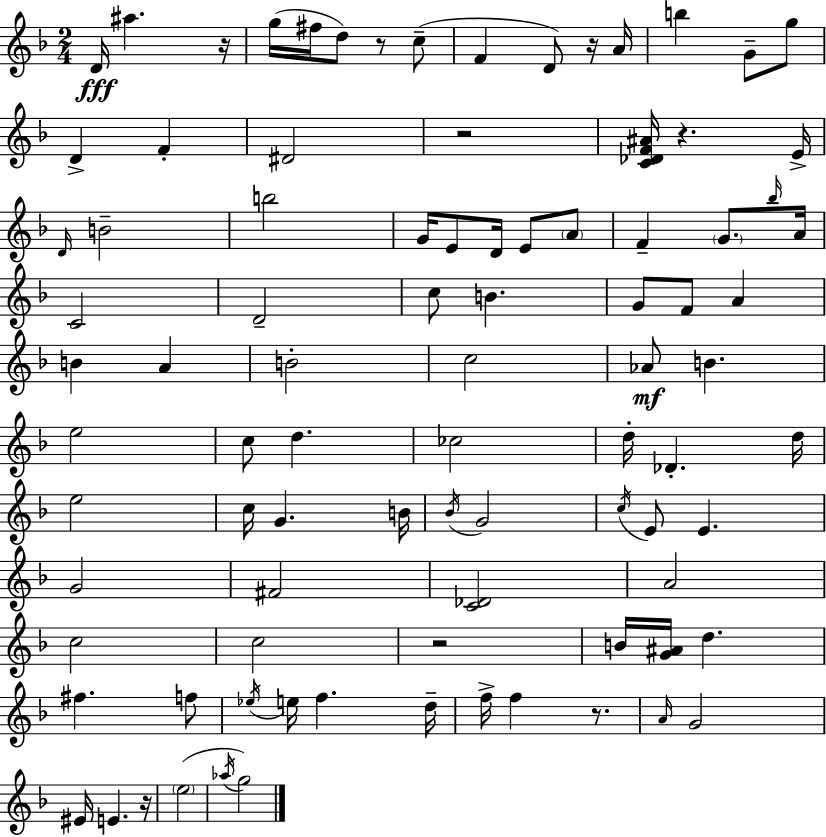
{
  \clef treble
  \numericTimeSignature
  \time 2/4
  \key d \minor
  d'16\fff ais''4. r16 | g''16( fis''16 d''8) r8 c''8--( | f'4 d'8) r16 a'16 | b''4 g'8-- g''8 | \break d'4-> f'4-. | dis'2 | r2 | <c' des' f' ais'>16 r4. e'16-> | \break \grace { d'16 } b'2-- | b''2 | g'16 e'8 d'16 e'8 \parenthesize a'8 | f'4-- \parenthesize g'8. \grace { bes''16 } a'16 | \break c'2 | d'2-- | c''8 b'4. | g'8 f'8 a'4 | \break b'4 a'4 | b'2-. | c''2 | aes'8\mf b'4. | \break e''2 | c''8 d''4. | ces''2 | d''16-. des'4.-. d''16 | \break e''2 | c''16 g'4. b'16 | \acciaccatura { bes'16 } g'2 | \acciaccatura { c''16 } e'8 e'4. | \break g'2 | fis'2 | <c' des'>2 | a'2 | \break c''2 | c''2 | r2 | b'16 <g' ais'>16 d''4. | \break fis''4. f''8 | \acciaccatura { ees''16 } e''16 f''4. d''16-- | f''16-> f''4 r8. | \grace { a'16 } g'2 | \break eis'16 e'4. r16 | \parenthesize e''2( | \acciaccatura { aes''16 } g''2) | \bar "|."
}